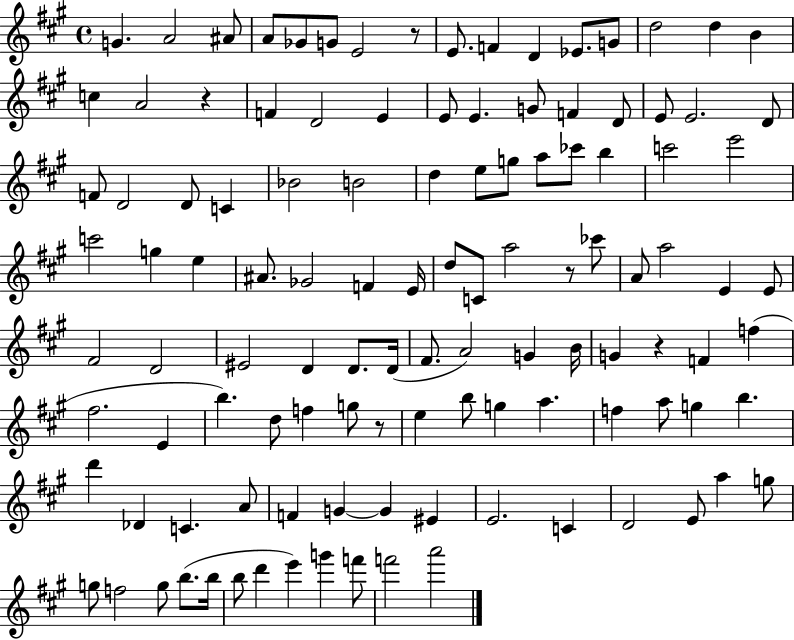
X:1
T:
M:C
L:1/8
K:A
=G3 A4 ^A | A _G =G E4 z | E3/2 =F2 D2 _E3/2 =G | d4 d2 B2 |
=c2 A4 z2 | =F2 D4 E2 | E E3 =G =F2 D | E E6 D |
=F D4 D =C2 | _B4 =B4 | d2 e =g a _c' b2 | =c'4 e'4 |
=c'4 =g2 e2 | ^A3/2 _G4 =F2 E/2 | d =C a4 z _c' | A a4 E2 E |
F4 D4 | ^E4 D2 D3/2 (D/2 | F3/2 A4) =G2 B/2 | =G2 z2 =F2 (=f2 |
f6 E2 | b3) d =f2 =g z | e2 b =g2 a3 | =f2 a =g2 b3 |
d'2 _D2 =C3 A | =F2 =G2- =G2 ^E2 | E6 =C2 | D4 E a2 =g |
=g =f4 =g (b3/2 b/2 | b d'2 e'2) =g'2 =f' | =f'4 a'4 |]